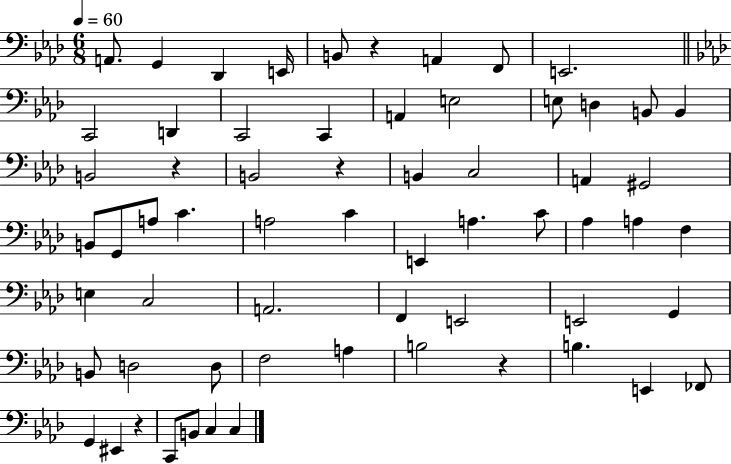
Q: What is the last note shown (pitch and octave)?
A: C3